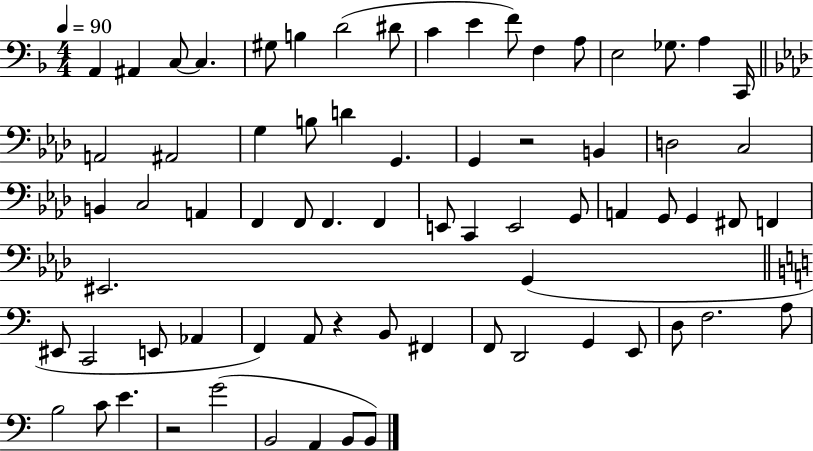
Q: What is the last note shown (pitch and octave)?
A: B2